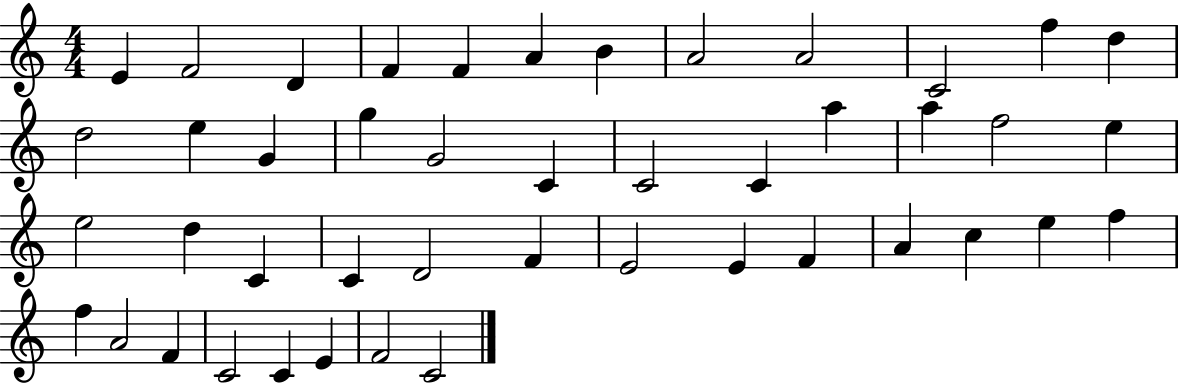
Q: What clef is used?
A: treble